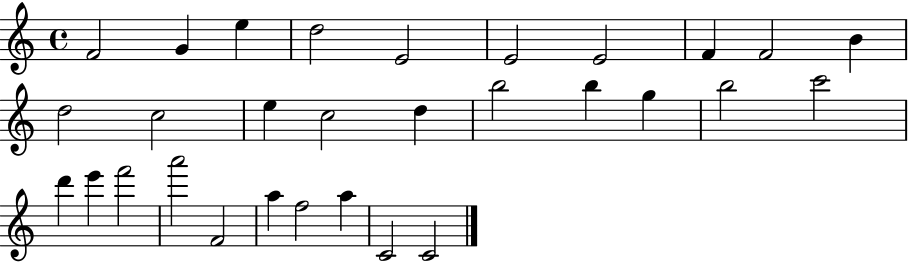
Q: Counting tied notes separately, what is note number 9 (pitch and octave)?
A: F4